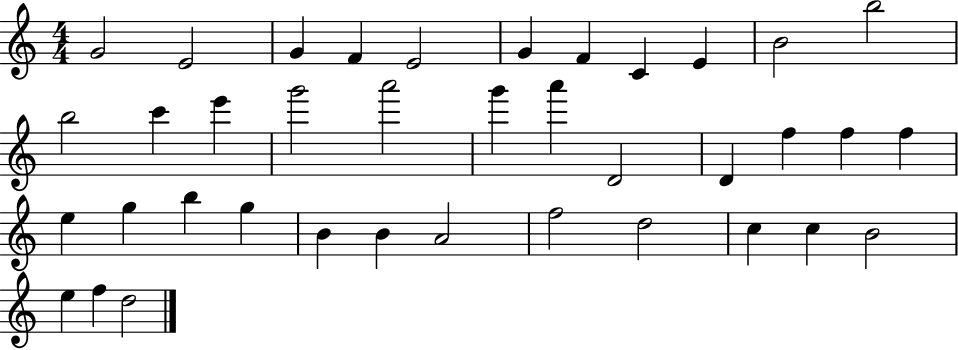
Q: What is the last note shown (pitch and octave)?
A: D5